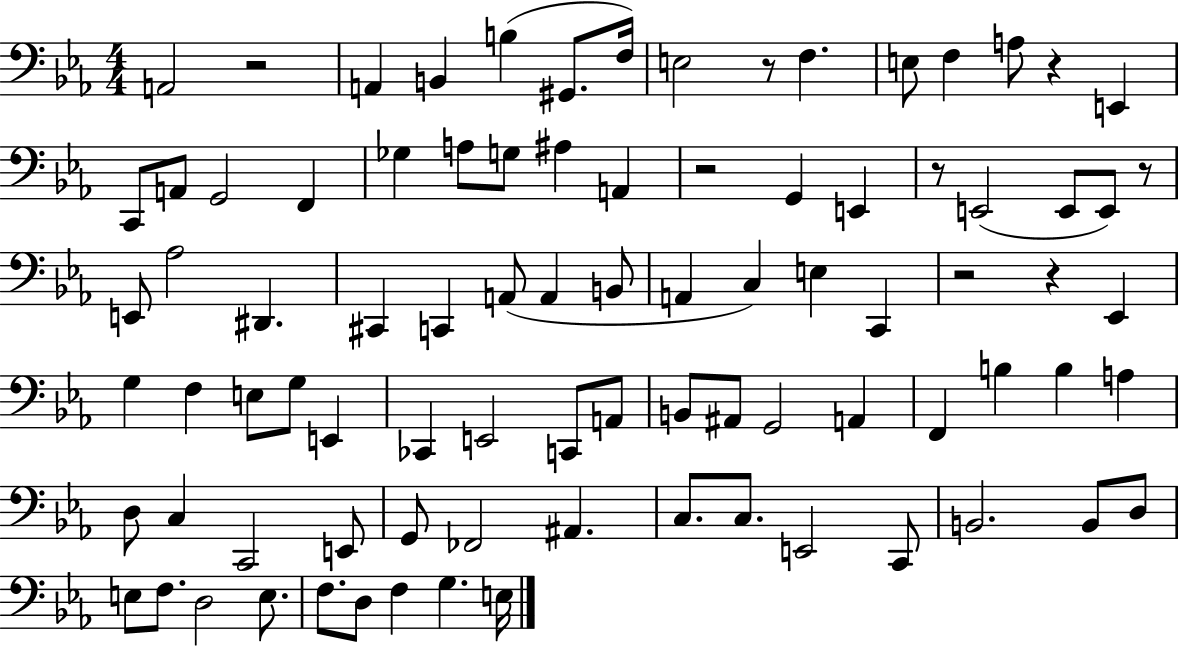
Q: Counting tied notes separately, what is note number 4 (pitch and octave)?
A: B3